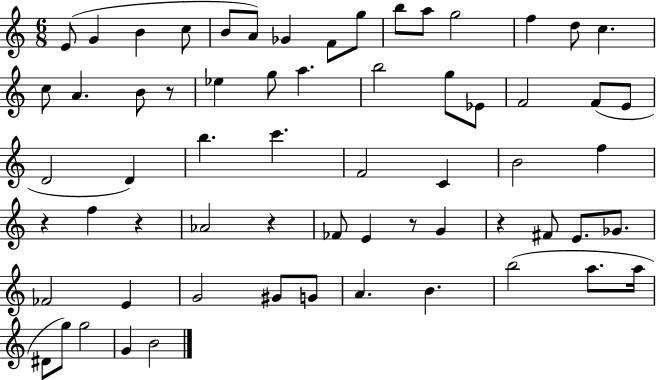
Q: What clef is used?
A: treble